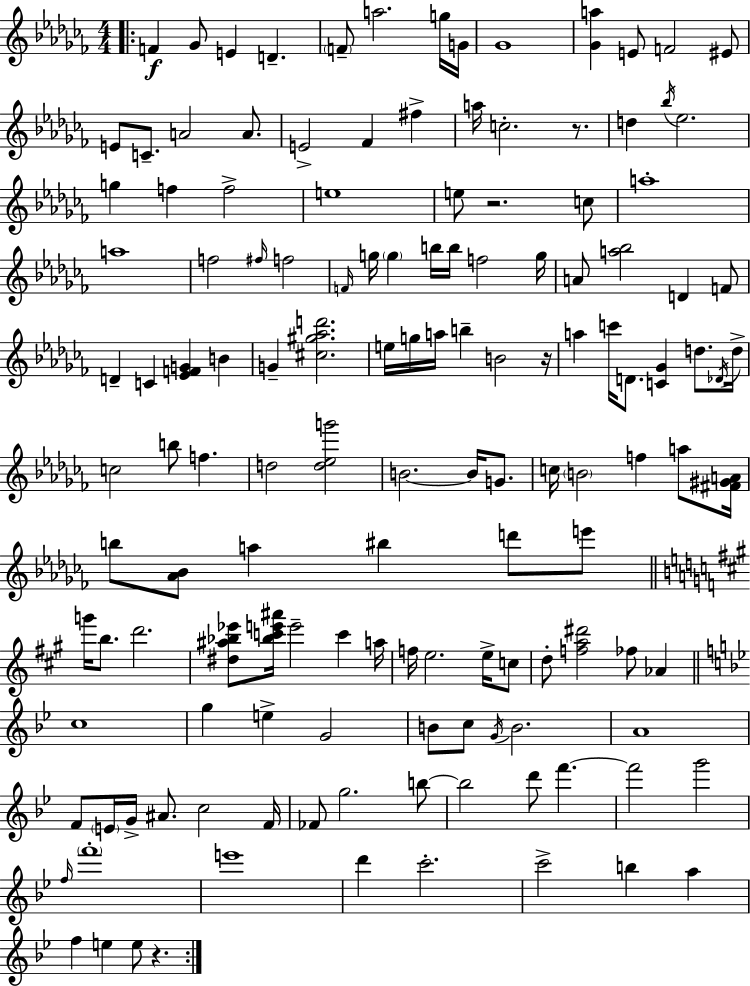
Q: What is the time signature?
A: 4/4